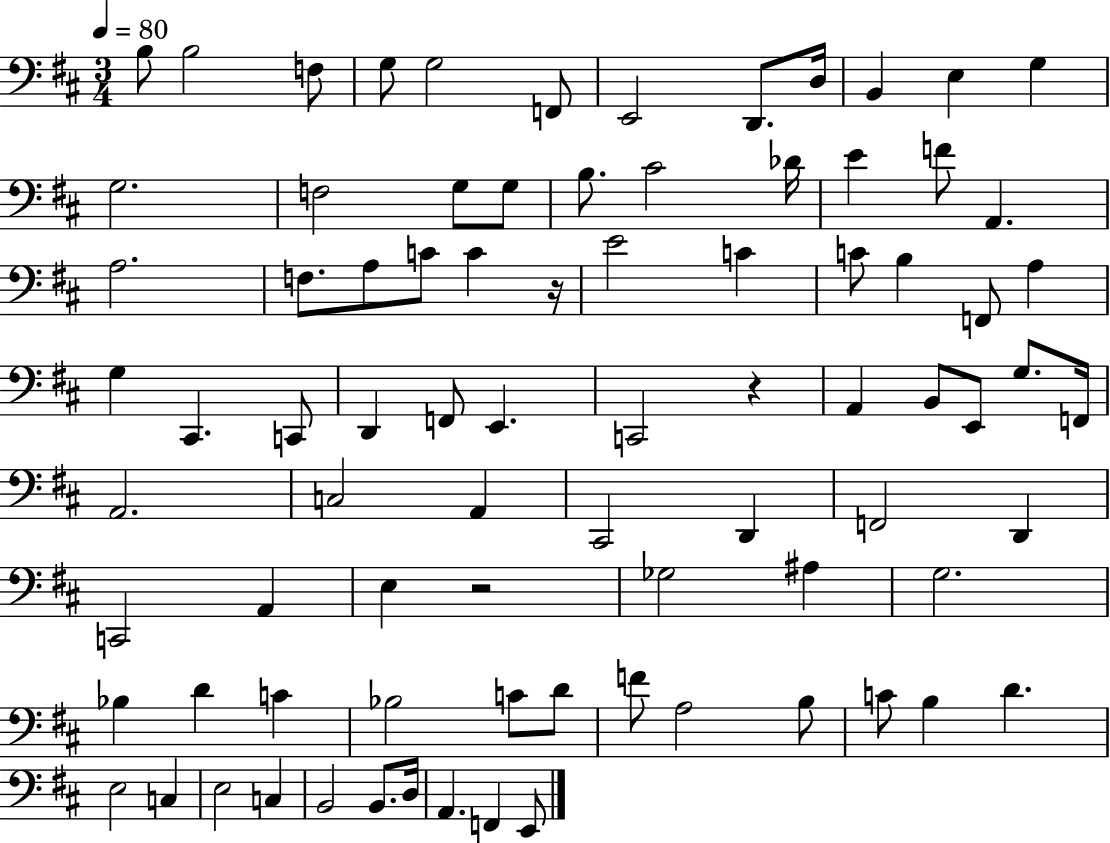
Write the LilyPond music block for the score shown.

{
  \clef bass
  \numericTimeSignature
  \time 3/4
  \key d \major
  \tempo 4 = 80
  b8 b2 f8 | g8 g2 f,8 | e,2 d,8. d16 | b,4 e4 g4 | \break g2. | f2 g8 g8 | b8. cis'2 des'16 | e'4 f'8 a,4. | \break a2. | f8. a8 c'8 c'4 r16 | e'2 c'4 | c'8 b4 f,8 a4 | \break g4 cis,4. c,8 | d,4 f,8 e,4. | c,2 r4 | a,4 b,8 e,8 g8. f,16 | \break a,2. | c2 a,4 | cis,2 d,4 | f,2 d,4 | \break c,2 a,4 | e4 r2 | ges2 ais4 | g2. | \break bes4 d'4 c'4 | bes2 c'8 d'8 | f'8 a2 b8 | c'8 b4 d'4. | \break e2 c4 | e2 c4 | b,2 b,8. d16 | a,4. f,4 e,8 | \break \bar "|."
}